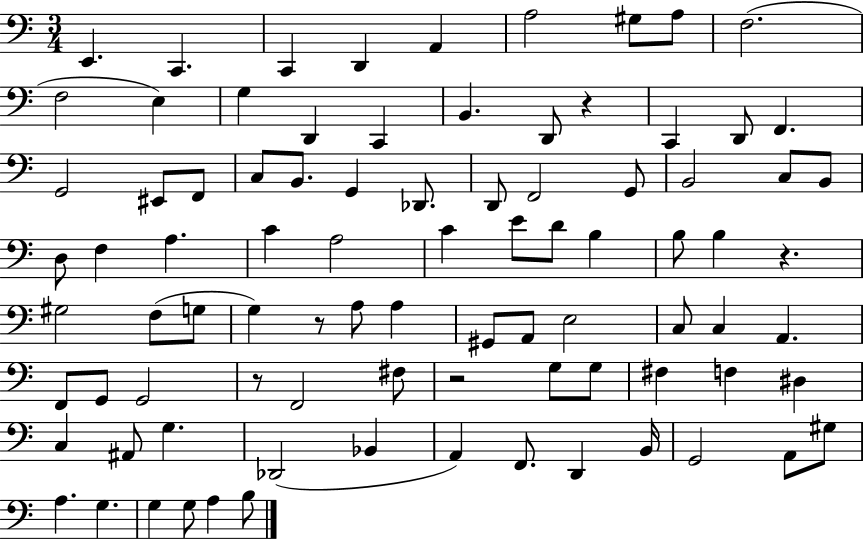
X:1
T:
M:3/4
L:1/8
K:C clef=bass
E,,3 C,,3 | C,,2 D,,2 A,,2 | A,4 ^G, A, | (F,6 |
F,4 E,2) | G,2 D,,2 C,,2 | B,,3 D,, z2 | C,,2 D,, F,,3 |
G,,4 ^E,, F,, | C, B,,3/2 G,,2 _D,,3/2 | D,, F,,4 G,, | B,,4 C, B,, |
D, F,2 A,3 | C2 A,4 | C2 E D B,2 | B, B,2 z3 |
^G,4 (F, =G, | G,2) z A, A,2 | ^G,, A,, E,4 | C, C,2 A,,3 |
F,, G,, G,,4 | z F,,4 ^F, | z4 G, G, | ^F,2 =F,2 ^D,2 |
C,2 ^A,, G,3 | (_D,,4 _B,,2 | A,,2) F,,3/2 D,,2 B,,/2 | G,,4 A,, ^G, |
A,3 G,3 | G,2 G, A,2 B, |]